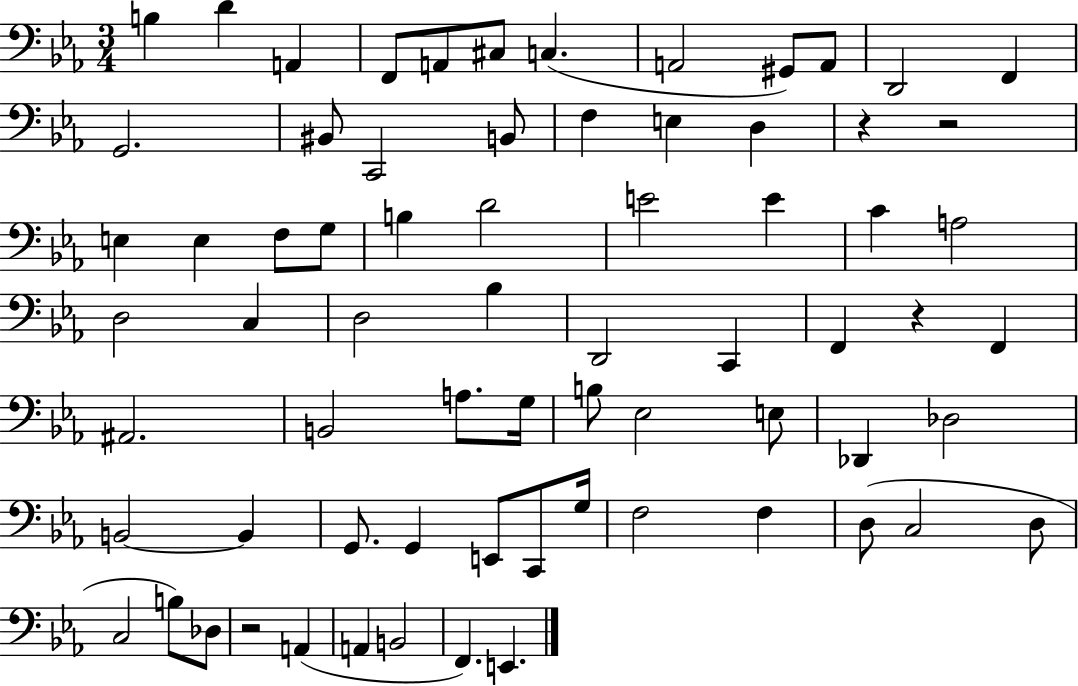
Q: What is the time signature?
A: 3/4